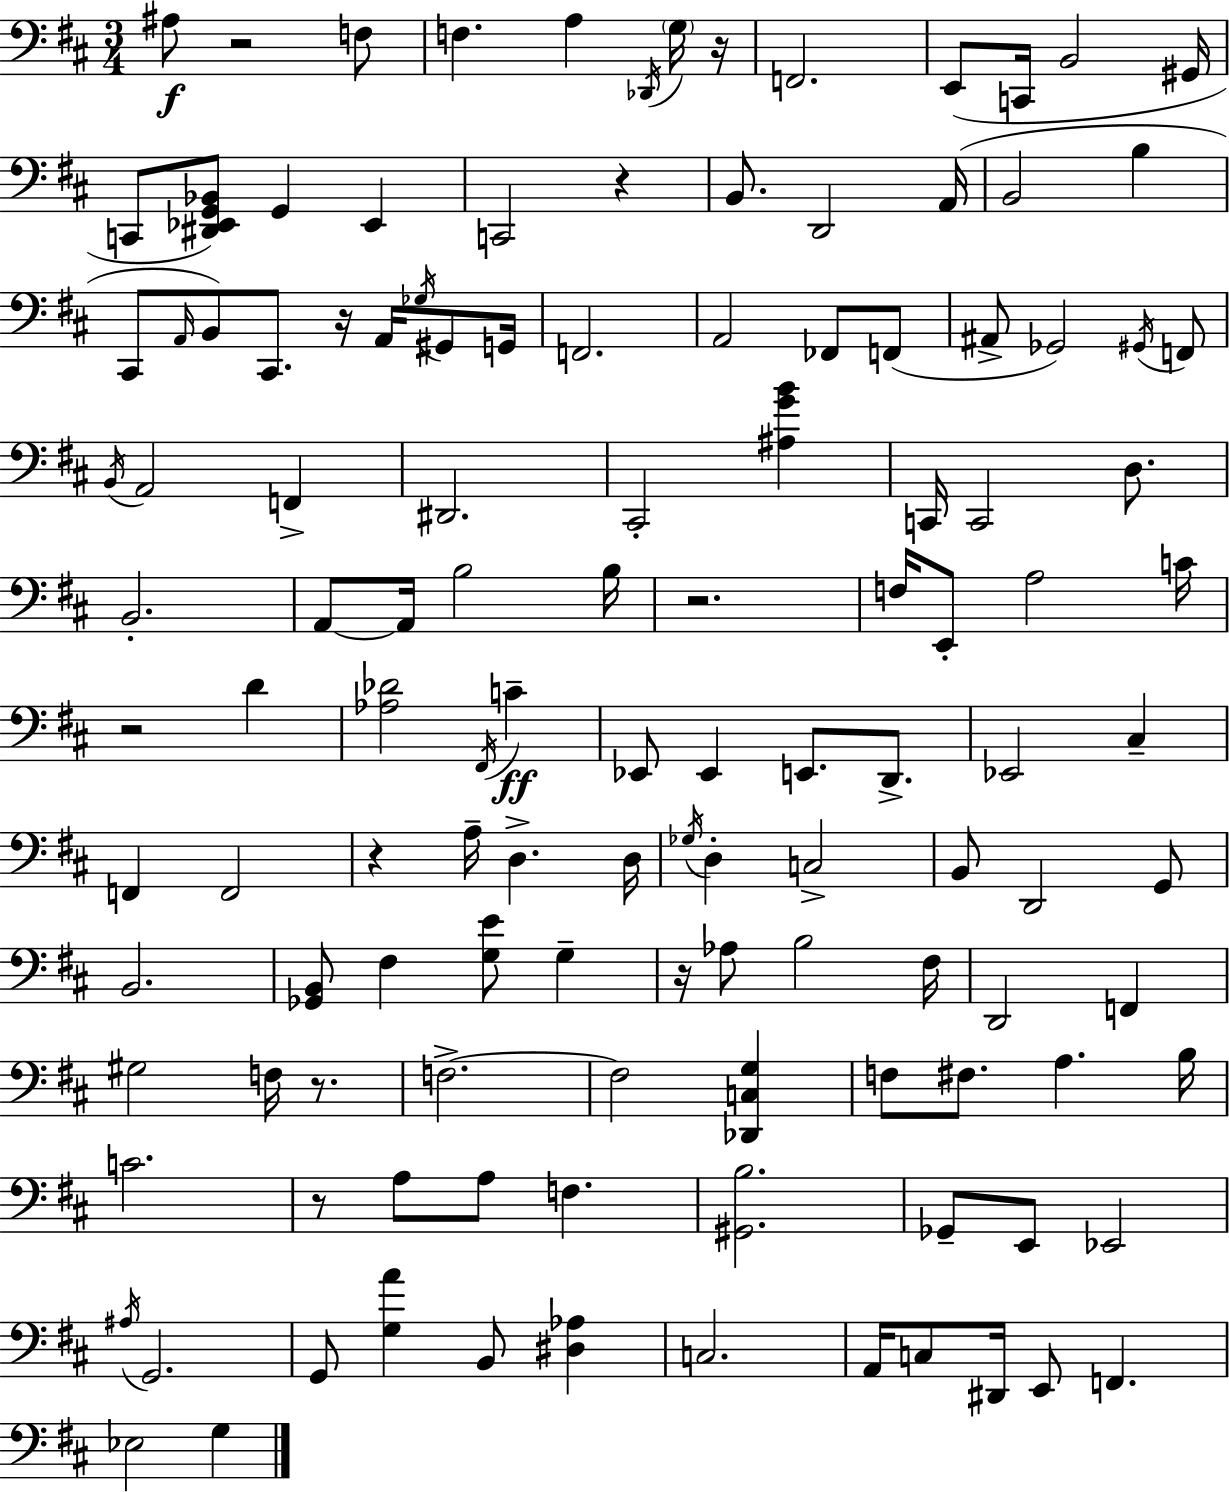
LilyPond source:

{
  \clef bass
  \numericTimeSignature
  \time 3/4
  \key d \major
  ais8\f r2 f8 | f4. a4 \acciaccatura { des,16 } \parenthesize g16 r16 | f,2. | e,8( c,16 b,2 gis,16 | \break c,8 <dis, ees, g, bes,>8) g,4 ees,4 | c,2 r4 | b,8. d,2 a,16( | b,2 b4 | \break cis,8 \grace { a,16 }) b,8 cis,8. r16 a,16 \acciaccatura { ges16 } gis,8 g,16 | f,2. | a,2 fes,8 f,8( | ais,8-> ges,2) \acciaccatura { gis,16 } f,8 | \break \acciaccatura { b,16 } a,2 f,4-> | dis,2. | cis,2-. <ais g' b'>4 | c,16 c,2 d8. | \break b,2.-. | a,8~ a,16 b2 b16 | r2. | f16 e,8-. a2 c'16 | \break r2 d'4 | <aes des'>2 \acciaccatura { fis,16 }\ff c'4-- | ees,8 ees,4 e,8. d,8.-> | ees,2 cis4-- | \break f,4 f,2 | r4 a16-- d4.-> d16 | \acciaccatura { ges16 } d4-. c2-> | b,8 d,2 g,8 | \break b,2. | <ges, b,>8 fis4 <g e'>8 g4-- | r16 aes8 b2 fis16 | d,2 f,4 | \break gis2 f16 r8. | f2.->~ | f2 <des, c g>4 | f8 fis8. a4. b16 | \break c'2. | r8 a8 a8 f4. | <gis, b>2. | ges,8-- e,8 ees,2 | \break \acciaccatura { ais16 } g,2. | g,8 <g a'>4 b,8 <dis aes>4 | c2. | a,16 c8 dis,16 e,8 f,4. | \break ees2 g4 | \bar "|."
}